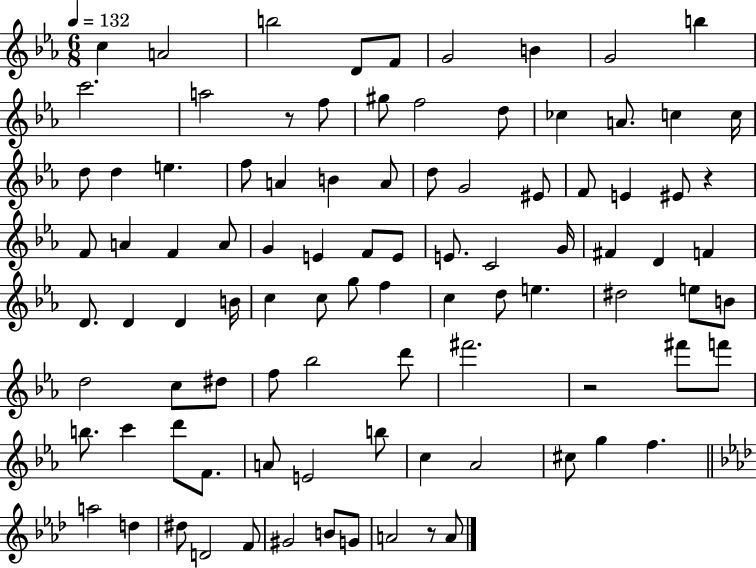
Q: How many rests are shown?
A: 4